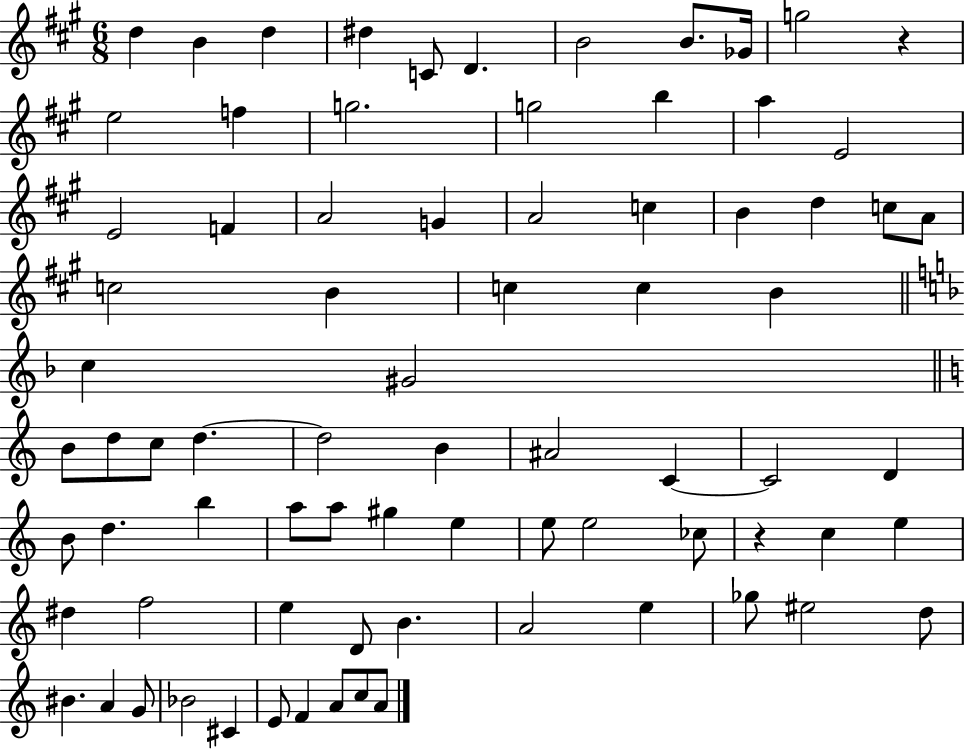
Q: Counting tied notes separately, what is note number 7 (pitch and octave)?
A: B4